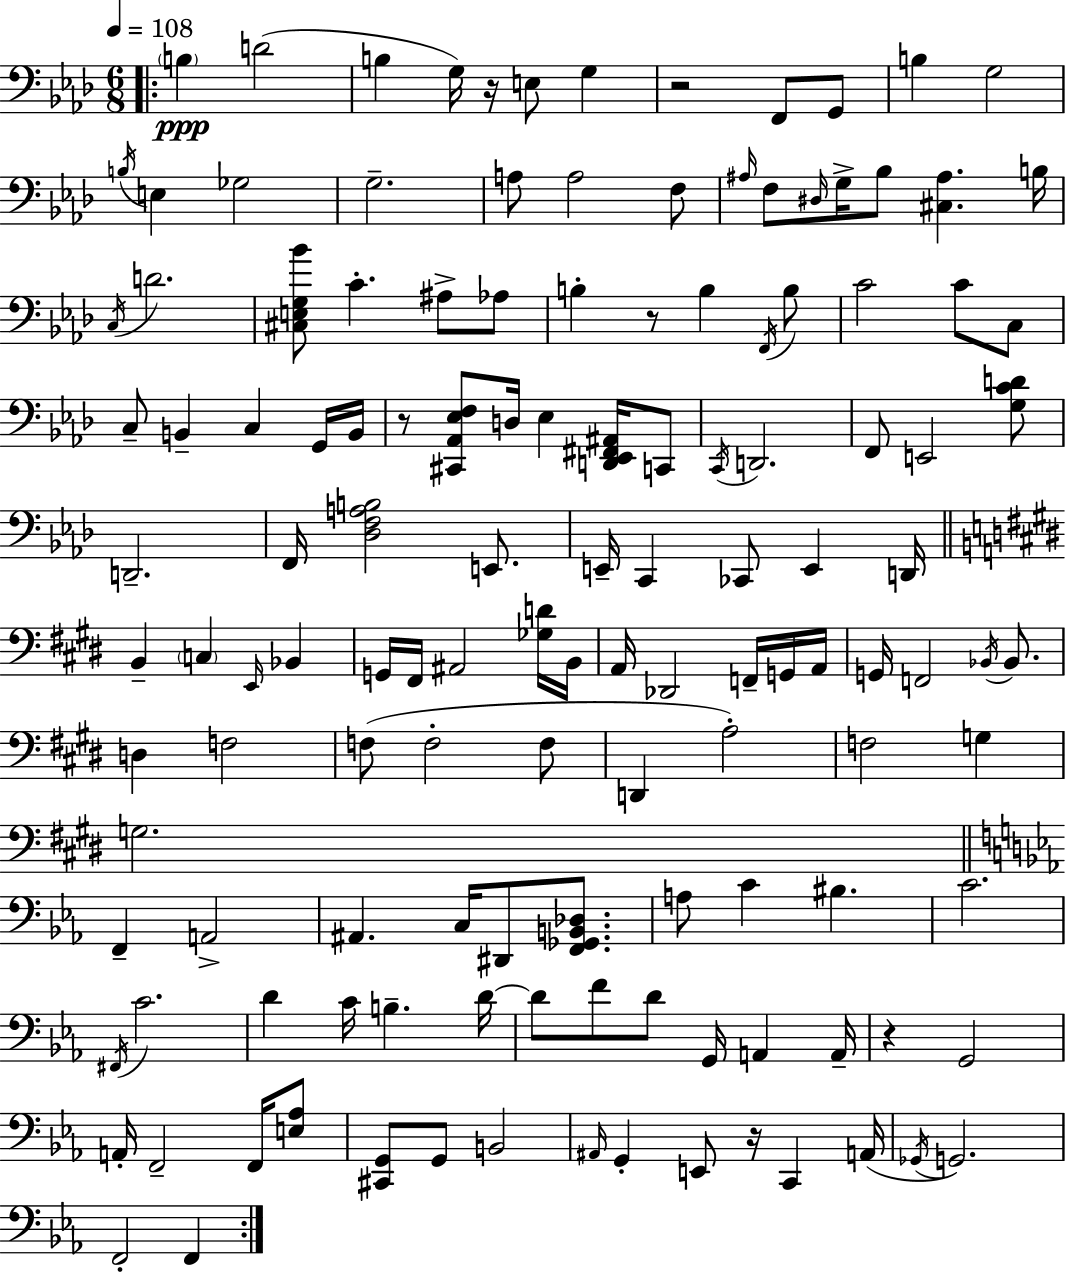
B3/q D4/h B3/q G3/s R/s E3/e G3/q R/h F2/e G2/e B3/q G3/h {B3/s} E3/q Gb3/h G3/h. A3/e A3/h F3/e {A#3/s} F3/e {D#3/s} G3/s Bb3/e [C#3,A#3]/q. B3/s {C3/s} D4/h. [C#3,E3,G3,Bb4]/e C4/q. A#3/e Ab3/e B3/q R/e B3/q {F2/s} B3/e C4/h C4/e C3/e C3/e B2/q C3/q G2/s B2/s R/e [C#2,Ab2,Eb3,F3]/e D3/s Eb3/q [D2,Eb2,F#2,A#2]/s C2/e {C2/s} D2/h. F2/e E2/h [G3,C4,D4]/e D2/h. F2/s [Db3,F3,A3,B3]/h E2/e. E2/s C2/q Cb2/e E2/q D2/s B2/q C3/q {E2/s} Bb2/q G2/s F#2/s A#2/h [Gb3,D4]/s B2/s A2/s Db2/h F2/s G2/s A2/s G2/s F2/h {Bb2/s} Bb2/e. D3/q F3/h F3/e F3/h F3/e D2/q A3/h F3/h G3/q G3/h. F2/q A2/h A#2/q. C3/s D#2/e [F2,Gb2,B2,Db3]/e. A3/e C4/q B#3/q. C4/h. {F#2/s} C4/h. D4/q C4/s B3/q. D4/s D4/e F4/e D4/e G2/s A2/q A2/s R/q G2/h A2/s F2/h F2/s [E3,Ab3]/e [C#2,G2]/e G2/e B2/h {A#2/s} G2/q E2/e R/s C2/q A2/s {Gb2/s} G2/h. F2/h F2/q